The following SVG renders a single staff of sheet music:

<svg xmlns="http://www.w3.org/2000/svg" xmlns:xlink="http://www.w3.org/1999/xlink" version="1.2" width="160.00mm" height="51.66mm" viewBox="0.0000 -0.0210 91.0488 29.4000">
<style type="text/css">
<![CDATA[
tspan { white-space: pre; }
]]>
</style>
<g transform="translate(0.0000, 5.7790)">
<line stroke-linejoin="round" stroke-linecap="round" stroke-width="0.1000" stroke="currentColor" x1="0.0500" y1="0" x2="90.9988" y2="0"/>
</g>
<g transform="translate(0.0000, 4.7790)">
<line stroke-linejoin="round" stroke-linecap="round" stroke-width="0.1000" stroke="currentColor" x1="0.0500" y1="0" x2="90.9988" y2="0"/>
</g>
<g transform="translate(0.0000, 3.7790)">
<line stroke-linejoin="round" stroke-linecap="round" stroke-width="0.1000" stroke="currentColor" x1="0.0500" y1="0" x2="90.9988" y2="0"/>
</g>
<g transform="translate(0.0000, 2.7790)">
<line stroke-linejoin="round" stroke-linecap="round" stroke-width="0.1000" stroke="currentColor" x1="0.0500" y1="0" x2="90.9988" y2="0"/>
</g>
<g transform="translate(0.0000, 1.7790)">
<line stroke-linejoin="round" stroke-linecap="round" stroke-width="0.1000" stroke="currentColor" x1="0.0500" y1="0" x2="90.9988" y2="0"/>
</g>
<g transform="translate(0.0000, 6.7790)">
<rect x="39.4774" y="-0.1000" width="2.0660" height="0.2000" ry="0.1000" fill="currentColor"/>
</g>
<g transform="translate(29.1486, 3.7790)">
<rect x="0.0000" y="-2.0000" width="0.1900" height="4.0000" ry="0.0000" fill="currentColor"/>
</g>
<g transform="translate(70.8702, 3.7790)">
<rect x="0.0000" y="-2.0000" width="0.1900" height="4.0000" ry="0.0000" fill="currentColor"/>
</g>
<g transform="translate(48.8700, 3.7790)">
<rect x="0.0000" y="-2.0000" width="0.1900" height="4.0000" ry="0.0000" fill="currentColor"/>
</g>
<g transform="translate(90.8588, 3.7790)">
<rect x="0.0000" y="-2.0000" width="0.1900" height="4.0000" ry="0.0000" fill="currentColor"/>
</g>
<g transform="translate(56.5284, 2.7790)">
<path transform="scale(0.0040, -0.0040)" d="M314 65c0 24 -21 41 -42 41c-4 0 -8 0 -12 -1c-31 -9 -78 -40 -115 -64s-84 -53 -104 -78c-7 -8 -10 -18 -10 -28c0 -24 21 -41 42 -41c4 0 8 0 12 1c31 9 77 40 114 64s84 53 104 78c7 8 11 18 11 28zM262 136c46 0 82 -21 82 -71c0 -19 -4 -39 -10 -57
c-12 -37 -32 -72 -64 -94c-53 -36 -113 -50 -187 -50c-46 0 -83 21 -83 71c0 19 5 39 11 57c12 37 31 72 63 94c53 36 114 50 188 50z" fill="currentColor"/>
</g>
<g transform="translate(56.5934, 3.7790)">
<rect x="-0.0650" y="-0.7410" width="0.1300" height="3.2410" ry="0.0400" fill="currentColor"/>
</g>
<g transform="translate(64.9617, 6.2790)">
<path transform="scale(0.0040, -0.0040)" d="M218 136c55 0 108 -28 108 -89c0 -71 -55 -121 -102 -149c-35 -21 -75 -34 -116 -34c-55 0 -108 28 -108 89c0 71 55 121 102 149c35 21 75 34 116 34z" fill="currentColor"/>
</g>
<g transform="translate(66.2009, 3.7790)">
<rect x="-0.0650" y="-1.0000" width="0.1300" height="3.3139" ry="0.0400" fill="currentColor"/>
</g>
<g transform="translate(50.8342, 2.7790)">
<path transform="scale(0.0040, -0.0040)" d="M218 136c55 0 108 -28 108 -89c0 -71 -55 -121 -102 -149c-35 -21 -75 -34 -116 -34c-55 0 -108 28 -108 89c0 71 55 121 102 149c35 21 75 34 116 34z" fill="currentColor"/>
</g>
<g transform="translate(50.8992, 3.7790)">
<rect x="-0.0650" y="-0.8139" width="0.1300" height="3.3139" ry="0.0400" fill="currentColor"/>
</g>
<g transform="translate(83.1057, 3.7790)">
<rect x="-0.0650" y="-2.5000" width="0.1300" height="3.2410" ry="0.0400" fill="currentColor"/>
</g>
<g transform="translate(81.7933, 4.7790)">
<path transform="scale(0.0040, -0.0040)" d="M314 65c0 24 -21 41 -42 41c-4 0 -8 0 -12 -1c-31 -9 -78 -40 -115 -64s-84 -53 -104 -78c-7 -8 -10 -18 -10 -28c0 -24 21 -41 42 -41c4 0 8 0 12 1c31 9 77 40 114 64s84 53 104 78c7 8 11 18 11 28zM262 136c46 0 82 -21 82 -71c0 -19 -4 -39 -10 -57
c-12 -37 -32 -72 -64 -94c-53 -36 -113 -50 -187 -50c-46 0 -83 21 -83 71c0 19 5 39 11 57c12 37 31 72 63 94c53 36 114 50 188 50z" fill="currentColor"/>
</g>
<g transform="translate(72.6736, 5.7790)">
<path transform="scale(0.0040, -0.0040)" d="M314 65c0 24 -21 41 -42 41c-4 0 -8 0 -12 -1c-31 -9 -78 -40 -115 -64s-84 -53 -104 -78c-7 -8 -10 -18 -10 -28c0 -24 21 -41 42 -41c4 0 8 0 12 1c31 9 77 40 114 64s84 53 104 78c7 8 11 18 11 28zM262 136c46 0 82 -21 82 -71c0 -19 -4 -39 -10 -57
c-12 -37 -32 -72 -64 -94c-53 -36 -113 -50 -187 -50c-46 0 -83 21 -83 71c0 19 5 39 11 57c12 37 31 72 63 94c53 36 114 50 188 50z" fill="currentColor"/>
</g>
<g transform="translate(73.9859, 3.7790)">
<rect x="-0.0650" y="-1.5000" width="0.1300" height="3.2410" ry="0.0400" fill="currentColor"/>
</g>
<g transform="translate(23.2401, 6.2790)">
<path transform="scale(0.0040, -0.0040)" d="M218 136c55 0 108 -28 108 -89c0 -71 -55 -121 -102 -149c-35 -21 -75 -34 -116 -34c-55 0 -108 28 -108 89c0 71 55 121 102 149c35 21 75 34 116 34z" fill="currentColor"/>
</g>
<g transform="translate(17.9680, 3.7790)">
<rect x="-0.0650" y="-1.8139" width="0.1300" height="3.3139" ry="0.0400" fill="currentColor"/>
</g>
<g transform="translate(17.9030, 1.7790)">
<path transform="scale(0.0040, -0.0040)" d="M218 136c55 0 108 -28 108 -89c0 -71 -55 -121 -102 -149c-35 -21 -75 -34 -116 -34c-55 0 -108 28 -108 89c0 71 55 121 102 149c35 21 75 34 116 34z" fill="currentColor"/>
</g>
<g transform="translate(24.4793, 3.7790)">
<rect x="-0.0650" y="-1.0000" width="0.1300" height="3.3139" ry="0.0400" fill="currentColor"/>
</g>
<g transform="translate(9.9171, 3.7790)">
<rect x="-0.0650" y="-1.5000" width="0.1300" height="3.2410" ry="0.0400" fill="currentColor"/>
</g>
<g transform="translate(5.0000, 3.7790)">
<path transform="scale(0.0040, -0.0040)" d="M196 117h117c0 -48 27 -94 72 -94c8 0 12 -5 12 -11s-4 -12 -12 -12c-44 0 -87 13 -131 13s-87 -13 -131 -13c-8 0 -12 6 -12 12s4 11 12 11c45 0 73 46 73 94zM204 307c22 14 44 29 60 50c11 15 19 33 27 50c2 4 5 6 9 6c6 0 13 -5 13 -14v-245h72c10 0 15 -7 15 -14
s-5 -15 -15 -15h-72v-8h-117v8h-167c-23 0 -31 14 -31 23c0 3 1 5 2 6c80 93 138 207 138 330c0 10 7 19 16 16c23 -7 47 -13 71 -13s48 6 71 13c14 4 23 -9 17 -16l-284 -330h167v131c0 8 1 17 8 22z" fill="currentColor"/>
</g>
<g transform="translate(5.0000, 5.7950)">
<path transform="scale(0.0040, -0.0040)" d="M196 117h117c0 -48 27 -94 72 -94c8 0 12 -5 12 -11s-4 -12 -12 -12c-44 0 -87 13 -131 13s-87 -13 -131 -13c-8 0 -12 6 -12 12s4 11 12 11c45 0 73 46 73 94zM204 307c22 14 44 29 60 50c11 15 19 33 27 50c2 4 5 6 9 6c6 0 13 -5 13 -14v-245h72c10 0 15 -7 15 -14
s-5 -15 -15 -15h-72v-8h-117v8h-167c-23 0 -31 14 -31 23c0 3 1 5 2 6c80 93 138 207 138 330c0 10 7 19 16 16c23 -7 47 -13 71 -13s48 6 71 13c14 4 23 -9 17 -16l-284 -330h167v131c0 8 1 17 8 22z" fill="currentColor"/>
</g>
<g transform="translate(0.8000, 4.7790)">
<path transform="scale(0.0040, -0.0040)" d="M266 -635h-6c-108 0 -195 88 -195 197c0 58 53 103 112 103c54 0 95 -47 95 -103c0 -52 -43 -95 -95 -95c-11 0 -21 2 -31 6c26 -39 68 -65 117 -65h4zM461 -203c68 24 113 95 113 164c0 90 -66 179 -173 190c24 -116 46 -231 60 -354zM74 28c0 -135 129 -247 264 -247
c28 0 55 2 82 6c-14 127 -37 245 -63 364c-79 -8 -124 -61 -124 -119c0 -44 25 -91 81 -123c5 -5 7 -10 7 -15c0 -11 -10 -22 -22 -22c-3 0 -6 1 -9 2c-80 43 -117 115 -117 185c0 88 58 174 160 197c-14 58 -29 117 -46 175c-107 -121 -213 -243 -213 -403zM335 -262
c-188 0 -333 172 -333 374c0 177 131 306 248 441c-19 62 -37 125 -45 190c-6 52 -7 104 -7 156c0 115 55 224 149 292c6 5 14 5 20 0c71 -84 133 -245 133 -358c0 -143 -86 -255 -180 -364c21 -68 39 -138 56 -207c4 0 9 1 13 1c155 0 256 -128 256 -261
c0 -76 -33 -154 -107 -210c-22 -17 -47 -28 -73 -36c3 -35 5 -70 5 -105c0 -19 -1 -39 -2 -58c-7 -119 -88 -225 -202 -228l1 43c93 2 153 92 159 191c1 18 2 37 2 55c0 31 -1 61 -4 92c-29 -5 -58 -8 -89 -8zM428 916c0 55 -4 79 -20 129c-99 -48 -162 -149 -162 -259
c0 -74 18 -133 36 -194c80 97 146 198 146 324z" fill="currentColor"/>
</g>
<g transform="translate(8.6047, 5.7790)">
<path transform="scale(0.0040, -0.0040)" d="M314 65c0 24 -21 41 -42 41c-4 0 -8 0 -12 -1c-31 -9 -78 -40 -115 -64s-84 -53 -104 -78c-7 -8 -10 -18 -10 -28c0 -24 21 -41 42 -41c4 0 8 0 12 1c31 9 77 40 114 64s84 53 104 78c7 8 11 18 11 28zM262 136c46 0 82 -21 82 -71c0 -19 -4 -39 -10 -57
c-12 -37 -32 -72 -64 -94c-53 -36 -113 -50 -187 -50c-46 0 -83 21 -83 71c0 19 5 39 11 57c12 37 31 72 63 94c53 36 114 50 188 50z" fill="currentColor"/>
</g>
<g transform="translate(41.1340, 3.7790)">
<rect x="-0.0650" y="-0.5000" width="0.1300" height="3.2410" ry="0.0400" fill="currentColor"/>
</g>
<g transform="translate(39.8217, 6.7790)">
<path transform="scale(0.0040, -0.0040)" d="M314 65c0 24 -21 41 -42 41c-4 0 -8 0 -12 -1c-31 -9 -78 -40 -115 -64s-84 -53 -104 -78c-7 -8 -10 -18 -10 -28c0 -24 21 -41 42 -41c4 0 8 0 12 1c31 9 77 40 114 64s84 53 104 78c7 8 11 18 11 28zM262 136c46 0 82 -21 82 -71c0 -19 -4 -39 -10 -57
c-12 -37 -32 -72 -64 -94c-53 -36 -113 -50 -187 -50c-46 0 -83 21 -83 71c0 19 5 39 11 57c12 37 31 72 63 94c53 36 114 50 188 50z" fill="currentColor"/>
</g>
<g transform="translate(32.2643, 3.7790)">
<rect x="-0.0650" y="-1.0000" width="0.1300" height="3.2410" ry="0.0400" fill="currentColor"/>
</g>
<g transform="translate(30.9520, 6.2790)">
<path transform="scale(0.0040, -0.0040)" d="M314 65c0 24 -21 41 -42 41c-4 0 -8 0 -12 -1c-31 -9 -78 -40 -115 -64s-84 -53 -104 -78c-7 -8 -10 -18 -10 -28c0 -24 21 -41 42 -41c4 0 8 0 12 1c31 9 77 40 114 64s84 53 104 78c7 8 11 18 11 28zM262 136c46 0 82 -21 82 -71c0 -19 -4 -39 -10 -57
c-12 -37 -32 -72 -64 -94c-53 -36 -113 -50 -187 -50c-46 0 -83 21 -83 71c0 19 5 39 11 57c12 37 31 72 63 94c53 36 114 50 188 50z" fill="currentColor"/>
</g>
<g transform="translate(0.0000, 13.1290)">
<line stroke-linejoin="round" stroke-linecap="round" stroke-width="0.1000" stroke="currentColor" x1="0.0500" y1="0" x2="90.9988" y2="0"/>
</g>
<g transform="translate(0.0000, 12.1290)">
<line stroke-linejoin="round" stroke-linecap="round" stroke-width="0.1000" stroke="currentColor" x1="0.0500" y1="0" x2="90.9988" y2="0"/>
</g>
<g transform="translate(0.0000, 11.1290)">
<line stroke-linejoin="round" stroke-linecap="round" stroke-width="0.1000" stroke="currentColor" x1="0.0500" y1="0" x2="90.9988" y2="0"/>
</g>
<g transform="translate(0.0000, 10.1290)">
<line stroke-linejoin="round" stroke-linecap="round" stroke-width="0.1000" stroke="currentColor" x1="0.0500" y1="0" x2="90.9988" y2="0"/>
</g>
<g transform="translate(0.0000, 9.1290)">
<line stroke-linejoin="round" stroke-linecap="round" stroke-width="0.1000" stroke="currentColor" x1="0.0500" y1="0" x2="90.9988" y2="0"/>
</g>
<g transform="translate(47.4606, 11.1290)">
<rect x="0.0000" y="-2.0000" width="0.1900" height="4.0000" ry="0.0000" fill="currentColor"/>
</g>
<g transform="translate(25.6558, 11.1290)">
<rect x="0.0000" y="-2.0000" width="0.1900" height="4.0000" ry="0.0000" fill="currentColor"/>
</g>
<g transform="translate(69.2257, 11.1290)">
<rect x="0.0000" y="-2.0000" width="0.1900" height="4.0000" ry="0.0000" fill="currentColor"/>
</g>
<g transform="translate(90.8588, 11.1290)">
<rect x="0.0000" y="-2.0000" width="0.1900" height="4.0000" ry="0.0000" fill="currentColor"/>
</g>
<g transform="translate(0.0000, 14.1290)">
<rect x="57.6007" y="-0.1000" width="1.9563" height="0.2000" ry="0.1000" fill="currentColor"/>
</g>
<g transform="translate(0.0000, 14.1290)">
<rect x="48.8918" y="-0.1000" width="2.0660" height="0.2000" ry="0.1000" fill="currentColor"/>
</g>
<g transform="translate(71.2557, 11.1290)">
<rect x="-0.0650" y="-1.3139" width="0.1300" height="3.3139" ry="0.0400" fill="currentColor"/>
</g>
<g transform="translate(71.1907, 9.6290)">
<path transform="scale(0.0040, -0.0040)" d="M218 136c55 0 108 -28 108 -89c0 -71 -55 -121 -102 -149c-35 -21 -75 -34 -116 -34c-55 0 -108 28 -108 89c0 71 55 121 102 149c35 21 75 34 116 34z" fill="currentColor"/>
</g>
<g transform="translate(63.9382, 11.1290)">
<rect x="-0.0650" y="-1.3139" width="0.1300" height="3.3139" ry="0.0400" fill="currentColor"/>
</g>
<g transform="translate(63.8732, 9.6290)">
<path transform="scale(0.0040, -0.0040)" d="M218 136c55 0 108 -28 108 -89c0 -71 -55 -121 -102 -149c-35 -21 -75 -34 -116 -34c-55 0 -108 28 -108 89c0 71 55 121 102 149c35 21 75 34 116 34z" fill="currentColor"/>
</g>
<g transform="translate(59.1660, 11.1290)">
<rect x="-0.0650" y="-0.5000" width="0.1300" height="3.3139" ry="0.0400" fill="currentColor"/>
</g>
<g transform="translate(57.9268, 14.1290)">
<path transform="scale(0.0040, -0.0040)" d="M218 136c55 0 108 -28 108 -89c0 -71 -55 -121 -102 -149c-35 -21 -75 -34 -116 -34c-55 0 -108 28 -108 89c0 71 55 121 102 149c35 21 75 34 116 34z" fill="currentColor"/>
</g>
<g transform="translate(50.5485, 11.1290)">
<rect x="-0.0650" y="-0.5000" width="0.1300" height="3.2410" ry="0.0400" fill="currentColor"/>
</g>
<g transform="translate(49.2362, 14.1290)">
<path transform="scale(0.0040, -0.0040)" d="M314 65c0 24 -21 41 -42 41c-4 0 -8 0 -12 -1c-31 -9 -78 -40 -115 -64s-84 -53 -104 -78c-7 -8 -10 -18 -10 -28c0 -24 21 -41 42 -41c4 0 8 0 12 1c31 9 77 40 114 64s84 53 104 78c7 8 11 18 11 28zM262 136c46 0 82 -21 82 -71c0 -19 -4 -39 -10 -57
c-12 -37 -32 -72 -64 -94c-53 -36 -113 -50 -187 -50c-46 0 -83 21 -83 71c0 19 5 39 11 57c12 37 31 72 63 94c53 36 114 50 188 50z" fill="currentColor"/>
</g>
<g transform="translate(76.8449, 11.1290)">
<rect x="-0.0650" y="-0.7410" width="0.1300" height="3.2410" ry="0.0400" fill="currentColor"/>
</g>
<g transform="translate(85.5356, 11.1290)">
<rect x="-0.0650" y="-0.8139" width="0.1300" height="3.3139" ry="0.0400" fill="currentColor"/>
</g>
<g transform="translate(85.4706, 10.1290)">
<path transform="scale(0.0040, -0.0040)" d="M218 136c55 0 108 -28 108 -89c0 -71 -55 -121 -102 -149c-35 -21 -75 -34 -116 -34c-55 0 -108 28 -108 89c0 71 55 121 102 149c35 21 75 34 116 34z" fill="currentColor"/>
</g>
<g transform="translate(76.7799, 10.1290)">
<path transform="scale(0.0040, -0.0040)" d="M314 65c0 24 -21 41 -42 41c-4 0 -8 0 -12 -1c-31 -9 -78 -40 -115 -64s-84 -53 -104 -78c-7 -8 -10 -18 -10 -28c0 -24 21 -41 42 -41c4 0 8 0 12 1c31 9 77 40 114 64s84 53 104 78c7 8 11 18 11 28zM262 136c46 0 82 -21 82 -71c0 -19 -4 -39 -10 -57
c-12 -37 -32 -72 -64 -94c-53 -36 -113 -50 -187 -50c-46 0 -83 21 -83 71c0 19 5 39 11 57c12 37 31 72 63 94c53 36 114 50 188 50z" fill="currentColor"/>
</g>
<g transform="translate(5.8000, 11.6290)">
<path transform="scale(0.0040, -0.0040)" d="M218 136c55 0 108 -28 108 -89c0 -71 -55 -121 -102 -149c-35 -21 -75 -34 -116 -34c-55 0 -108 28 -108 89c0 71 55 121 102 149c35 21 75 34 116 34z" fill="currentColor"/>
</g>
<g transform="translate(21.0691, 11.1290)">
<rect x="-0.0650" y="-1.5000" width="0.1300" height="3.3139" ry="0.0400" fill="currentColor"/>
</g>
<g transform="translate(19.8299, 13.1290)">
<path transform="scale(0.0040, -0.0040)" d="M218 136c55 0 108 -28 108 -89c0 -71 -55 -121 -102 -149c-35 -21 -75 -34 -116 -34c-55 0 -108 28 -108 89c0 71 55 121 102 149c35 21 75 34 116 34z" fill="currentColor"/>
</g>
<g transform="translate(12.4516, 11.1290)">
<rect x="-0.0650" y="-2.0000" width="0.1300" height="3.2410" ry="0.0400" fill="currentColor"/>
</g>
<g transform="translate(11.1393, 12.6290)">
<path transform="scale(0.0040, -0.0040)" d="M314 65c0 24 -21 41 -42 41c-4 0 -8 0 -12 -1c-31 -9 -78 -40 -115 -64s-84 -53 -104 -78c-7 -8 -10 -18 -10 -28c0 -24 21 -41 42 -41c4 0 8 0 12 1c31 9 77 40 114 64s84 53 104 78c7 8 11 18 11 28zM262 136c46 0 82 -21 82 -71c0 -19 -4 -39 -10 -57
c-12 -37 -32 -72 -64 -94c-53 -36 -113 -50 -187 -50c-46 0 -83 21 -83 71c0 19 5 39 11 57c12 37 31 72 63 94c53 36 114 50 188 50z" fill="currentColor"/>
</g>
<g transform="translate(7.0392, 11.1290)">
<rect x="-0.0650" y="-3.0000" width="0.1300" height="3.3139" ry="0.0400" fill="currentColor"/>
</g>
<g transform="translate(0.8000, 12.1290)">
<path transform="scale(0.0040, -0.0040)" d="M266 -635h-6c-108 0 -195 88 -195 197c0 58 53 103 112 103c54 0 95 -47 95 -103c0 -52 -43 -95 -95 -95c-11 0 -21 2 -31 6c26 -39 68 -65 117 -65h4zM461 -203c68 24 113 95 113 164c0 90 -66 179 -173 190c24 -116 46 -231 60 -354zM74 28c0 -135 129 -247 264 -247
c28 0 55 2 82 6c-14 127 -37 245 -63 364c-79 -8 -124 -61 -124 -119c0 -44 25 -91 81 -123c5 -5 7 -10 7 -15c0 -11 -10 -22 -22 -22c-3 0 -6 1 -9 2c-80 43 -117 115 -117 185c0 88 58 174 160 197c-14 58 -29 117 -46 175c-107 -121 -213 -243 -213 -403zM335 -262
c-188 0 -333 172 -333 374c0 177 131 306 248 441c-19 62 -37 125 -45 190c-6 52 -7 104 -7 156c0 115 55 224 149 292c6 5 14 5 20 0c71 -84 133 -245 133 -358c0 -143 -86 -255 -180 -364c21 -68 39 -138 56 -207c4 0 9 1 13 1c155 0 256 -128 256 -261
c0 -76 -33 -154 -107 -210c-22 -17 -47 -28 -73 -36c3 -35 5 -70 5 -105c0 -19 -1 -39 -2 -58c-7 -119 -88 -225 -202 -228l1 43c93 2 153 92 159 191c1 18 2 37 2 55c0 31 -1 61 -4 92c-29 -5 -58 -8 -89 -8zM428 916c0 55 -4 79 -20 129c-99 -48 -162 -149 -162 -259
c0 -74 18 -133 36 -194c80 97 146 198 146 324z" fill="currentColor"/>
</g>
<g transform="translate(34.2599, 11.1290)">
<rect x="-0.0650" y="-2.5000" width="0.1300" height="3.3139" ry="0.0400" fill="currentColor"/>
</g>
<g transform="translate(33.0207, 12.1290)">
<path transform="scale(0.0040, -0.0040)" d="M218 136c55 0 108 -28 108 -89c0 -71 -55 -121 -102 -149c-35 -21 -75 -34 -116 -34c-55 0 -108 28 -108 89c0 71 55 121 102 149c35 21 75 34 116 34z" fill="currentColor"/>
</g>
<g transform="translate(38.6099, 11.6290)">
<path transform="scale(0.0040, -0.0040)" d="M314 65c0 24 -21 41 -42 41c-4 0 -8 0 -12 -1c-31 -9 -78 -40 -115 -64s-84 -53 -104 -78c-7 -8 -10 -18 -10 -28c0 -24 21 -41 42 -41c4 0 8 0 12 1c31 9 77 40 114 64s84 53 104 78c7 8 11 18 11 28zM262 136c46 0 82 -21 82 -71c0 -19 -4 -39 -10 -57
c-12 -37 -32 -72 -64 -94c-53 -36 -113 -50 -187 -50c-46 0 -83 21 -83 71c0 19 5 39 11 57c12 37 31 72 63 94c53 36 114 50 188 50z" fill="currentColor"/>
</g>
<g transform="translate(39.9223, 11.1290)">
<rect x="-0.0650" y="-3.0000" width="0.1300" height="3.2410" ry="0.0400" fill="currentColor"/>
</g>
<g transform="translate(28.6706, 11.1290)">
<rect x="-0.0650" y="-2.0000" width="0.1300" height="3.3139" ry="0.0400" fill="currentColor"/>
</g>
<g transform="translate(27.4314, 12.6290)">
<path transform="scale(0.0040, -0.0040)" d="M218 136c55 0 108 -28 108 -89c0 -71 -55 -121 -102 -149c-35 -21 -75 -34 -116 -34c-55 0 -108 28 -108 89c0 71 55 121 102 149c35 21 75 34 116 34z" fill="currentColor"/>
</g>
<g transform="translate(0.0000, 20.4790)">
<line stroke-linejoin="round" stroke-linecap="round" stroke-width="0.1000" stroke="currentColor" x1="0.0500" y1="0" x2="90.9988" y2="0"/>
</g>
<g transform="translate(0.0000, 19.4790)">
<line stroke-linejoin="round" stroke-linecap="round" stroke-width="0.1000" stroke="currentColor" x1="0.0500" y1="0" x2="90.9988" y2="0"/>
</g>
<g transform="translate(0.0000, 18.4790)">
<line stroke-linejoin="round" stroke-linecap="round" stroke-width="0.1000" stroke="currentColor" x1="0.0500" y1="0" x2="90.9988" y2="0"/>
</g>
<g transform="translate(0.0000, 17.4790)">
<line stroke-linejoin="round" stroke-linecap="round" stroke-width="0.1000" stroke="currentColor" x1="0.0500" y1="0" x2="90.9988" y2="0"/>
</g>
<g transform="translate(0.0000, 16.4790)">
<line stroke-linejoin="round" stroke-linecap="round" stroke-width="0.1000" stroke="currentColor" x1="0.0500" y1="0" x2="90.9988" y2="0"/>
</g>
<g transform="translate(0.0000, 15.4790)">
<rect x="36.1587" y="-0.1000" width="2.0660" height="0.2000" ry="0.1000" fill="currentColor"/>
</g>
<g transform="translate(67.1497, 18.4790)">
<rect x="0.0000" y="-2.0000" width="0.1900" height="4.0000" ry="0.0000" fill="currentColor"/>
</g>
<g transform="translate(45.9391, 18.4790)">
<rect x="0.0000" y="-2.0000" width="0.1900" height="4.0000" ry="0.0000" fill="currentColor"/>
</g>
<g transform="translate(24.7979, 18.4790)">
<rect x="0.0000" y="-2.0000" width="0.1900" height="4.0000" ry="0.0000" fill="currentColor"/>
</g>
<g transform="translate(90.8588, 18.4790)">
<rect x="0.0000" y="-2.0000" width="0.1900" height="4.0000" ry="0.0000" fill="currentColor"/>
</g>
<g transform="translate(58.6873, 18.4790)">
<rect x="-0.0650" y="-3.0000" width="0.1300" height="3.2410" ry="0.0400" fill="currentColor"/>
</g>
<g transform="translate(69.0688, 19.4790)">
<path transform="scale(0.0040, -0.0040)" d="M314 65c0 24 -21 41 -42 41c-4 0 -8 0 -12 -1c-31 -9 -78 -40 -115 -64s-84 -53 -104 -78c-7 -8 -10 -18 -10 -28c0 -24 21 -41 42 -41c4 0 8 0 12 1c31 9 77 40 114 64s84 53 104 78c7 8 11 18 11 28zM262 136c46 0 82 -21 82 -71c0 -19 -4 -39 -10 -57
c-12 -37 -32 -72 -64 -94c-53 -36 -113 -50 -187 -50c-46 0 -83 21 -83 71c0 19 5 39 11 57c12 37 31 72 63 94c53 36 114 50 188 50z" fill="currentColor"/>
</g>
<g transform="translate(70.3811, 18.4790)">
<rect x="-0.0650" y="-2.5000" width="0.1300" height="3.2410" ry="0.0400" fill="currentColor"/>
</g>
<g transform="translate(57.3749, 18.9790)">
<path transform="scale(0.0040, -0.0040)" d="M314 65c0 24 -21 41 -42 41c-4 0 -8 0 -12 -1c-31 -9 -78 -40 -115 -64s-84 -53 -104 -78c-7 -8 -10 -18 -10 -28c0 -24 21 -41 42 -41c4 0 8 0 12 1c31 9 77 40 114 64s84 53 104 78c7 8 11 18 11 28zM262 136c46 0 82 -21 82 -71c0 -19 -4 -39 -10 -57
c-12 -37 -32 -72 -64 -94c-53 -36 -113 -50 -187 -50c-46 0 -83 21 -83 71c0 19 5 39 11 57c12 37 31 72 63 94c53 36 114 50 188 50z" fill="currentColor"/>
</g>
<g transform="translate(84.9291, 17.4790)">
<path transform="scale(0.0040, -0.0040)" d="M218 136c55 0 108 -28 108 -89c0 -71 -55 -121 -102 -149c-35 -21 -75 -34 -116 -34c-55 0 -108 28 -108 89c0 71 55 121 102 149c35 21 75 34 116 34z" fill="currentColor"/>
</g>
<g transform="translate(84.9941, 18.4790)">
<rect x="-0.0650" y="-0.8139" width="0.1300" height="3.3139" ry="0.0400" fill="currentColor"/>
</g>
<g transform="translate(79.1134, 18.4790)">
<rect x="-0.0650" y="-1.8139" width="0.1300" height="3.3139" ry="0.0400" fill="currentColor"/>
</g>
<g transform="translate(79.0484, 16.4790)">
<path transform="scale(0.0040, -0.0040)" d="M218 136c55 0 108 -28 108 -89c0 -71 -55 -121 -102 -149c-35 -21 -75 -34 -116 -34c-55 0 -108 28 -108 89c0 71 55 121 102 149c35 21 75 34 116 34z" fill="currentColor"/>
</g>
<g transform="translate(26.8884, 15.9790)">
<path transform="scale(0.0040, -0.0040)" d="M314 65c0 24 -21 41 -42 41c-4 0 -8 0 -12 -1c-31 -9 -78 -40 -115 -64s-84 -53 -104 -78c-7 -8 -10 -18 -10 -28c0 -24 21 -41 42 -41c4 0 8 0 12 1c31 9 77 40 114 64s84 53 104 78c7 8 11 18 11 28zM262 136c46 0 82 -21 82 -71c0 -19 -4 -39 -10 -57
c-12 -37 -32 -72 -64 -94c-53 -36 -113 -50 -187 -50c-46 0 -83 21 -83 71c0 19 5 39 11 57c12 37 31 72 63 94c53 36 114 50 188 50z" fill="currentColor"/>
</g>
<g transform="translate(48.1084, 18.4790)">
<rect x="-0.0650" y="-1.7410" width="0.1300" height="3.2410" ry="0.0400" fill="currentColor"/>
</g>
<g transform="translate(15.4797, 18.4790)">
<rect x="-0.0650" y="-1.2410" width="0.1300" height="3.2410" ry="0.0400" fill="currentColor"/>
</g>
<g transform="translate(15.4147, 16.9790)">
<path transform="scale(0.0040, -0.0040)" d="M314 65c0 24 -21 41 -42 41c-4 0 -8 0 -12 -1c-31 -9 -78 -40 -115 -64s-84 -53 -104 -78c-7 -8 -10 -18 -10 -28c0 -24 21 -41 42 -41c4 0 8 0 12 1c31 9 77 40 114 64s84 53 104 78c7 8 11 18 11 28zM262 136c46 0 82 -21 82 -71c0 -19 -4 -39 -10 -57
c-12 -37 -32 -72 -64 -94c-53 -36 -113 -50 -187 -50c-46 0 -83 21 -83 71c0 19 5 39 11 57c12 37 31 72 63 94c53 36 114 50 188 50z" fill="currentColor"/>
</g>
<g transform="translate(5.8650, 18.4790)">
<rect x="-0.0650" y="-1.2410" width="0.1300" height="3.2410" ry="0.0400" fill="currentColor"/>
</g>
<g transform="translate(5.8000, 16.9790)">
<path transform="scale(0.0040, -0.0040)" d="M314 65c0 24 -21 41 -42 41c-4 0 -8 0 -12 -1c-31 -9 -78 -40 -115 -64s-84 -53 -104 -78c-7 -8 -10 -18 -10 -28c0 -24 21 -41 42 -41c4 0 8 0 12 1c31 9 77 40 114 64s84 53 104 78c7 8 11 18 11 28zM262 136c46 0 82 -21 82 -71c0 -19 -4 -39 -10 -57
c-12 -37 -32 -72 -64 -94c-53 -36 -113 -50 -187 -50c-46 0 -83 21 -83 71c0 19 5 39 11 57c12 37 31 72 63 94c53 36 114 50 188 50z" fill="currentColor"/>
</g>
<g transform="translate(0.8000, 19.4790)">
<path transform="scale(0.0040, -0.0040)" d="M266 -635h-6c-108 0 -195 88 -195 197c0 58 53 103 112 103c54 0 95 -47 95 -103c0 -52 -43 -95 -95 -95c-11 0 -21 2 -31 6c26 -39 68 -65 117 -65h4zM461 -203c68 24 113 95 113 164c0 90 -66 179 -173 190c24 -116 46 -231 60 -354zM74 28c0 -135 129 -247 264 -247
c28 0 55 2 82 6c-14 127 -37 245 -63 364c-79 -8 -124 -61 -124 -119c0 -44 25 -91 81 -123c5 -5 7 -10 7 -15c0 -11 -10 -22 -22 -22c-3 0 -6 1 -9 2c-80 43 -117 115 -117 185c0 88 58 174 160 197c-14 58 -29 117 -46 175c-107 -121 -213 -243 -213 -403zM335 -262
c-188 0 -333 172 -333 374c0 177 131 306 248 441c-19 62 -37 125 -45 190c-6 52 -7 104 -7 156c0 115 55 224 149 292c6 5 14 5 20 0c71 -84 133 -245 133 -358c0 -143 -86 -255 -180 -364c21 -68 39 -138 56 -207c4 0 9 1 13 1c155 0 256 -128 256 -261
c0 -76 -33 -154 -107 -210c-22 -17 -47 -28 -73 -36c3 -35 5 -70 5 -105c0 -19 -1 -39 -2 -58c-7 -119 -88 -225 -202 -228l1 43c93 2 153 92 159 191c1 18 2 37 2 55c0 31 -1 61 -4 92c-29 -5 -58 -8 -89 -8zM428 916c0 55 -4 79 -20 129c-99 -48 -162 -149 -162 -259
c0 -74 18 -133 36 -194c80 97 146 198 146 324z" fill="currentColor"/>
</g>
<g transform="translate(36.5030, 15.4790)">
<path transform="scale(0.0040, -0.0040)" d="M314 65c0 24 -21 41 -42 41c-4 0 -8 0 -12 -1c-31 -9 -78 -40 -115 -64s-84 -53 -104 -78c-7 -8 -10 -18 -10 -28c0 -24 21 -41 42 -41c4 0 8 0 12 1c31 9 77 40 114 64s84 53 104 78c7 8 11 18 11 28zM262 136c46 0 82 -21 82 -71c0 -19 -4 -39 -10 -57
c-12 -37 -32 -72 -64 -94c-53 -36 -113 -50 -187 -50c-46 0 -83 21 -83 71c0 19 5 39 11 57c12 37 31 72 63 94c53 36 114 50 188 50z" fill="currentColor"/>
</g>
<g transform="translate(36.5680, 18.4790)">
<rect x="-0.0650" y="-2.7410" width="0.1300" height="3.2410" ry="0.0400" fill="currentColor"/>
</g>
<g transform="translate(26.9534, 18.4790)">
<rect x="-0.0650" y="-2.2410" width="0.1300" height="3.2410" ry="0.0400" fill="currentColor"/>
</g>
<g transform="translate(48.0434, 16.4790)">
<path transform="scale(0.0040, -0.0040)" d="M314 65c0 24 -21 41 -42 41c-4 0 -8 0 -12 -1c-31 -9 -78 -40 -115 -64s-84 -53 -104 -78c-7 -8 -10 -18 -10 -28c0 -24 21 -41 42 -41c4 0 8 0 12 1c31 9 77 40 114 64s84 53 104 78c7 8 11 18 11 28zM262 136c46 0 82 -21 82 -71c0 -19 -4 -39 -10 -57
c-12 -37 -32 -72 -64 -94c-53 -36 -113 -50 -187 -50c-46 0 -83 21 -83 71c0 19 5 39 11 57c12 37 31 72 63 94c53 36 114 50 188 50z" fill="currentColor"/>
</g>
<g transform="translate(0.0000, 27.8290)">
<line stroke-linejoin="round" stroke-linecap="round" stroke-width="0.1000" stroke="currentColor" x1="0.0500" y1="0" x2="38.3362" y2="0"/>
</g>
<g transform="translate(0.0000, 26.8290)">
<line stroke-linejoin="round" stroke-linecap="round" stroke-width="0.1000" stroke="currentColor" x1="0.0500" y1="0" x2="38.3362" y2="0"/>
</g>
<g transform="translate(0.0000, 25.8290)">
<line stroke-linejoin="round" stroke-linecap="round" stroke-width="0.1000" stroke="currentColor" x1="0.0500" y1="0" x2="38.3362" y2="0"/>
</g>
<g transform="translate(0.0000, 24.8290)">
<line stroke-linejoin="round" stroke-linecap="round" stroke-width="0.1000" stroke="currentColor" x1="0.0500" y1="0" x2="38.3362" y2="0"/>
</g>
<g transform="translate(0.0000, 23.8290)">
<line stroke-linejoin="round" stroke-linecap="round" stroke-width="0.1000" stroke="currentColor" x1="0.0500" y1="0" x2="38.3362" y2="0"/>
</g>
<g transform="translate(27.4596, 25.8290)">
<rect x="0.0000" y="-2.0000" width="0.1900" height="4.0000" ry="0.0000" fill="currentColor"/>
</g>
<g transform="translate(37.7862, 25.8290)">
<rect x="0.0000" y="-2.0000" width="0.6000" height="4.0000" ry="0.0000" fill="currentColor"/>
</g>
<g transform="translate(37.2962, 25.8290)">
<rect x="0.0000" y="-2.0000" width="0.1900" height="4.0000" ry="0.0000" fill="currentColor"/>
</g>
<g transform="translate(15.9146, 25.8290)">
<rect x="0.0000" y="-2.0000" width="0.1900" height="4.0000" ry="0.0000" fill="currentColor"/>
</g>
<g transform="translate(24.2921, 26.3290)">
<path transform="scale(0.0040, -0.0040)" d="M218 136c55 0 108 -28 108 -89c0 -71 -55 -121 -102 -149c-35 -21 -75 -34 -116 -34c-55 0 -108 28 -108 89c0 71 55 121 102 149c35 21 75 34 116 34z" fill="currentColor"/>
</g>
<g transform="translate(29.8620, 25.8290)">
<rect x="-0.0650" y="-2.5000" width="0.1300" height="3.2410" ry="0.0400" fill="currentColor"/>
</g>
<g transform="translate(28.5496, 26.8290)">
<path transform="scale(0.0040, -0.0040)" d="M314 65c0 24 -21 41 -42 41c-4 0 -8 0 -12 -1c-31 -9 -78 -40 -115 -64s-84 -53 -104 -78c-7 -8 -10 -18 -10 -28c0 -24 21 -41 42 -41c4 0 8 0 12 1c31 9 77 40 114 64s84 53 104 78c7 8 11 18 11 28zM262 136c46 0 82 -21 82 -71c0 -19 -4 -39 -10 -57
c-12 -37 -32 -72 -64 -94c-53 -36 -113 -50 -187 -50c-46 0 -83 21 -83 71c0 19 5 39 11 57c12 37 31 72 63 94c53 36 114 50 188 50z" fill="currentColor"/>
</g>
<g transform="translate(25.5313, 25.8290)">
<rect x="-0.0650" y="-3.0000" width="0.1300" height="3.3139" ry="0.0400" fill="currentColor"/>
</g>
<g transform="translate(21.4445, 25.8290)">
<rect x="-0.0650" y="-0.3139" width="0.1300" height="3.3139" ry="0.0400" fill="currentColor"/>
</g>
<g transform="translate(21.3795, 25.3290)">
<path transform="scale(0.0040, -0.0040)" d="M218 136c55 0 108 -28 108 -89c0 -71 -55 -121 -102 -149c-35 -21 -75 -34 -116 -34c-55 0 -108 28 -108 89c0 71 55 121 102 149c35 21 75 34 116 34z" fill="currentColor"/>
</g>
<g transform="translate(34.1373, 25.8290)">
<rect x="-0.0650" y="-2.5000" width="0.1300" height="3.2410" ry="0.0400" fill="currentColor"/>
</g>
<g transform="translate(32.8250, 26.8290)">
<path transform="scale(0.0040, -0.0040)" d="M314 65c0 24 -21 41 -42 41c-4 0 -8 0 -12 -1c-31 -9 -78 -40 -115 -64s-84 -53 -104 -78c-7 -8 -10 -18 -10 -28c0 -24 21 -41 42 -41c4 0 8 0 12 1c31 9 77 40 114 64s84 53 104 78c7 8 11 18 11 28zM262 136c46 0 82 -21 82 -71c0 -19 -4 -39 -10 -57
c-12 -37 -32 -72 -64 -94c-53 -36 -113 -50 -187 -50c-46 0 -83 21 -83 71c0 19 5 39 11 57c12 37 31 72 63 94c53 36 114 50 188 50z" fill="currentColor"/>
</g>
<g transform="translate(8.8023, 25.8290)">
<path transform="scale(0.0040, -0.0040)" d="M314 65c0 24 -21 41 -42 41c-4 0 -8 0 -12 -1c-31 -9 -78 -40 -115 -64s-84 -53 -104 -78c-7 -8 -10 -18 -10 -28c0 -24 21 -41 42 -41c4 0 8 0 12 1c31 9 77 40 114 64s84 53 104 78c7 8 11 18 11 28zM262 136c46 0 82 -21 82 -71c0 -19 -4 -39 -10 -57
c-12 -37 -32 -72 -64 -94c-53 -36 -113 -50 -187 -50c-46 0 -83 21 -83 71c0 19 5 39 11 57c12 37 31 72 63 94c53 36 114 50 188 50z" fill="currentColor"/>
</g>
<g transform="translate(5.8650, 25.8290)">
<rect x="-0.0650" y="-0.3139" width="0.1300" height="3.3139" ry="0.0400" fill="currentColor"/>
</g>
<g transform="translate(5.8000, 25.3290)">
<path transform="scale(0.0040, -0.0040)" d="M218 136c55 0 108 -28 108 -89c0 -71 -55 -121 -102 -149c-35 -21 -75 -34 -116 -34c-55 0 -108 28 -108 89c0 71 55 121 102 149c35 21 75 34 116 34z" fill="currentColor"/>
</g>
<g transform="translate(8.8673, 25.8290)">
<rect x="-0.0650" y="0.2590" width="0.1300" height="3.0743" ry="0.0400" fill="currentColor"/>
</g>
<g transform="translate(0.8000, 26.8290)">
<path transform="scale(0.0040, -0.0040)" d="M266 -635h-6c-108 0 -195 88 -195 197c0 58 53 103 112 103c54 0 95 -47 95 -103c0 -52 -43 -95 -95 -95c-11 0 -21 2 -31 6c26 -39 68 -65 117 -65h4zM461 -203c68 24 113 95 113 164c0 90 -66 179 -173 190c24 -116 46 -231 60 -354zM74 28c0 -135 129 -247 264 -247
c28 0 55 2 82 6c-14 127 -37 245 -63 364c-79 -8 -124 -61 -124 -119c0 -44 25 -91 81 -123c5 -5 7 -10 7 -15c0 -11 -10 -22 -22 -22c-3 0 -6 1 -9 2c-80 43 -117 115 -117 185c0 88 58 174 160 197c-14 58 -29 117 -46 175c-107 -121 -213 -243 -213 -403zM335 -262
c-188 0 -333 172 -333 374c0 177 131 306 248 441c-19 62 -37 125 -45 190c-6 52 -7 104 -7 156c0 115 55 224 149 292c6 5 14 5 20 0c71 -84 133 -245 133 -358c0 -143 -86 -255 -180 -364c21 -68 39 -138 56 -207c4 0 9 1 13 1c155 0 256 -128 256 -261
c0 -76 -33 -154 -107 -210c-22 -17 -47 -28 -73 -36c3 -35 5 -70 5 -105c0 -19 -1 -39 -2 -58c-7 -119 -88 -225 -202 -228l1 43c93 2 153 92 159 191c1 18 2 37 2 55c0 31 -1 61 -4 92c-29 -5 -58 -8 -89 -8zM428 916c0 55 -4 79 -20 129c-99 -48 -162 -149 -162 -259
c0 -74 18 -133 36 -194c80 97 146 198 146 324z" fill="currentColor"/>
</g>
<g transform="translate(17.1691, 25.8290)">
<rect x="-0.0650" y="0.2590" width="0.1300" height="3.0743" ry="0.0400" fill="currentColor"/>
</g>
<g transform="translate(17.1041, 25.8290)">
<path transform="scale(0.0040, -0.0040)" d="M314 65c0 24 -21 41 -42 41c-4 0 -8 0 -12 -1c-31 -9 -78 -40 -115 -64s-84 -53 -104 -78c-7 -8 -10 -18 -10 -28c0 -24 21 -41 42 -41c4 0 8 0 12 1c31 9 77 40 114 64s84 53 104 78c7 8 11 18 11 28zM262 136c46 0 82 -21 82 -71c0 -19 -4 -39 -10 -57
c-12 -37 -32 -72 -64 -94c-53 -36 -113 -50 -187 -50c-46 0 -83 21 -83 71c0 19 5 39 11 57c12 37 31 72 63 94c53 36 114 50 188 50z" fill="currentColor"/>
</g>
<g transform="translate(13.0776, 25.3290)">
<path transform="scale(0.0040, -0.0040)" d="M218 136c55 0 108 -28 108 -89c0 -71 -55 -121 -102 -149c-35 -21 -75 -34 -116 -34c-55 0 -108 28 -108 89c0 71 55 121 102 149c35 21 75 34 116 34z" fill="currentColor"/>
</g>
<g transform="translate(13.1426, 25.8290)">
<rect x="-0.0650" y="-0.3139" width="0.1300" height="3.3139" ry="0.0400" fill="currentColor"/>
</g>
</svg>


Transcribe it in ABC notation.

X:1
T:
M:4/4
L:1/8
K:C
E4 f2 D2 | D4 C4 | d2 d4 D2 | E4 G4 |
A2 F4 E2 | F2 G2 A4 | C4 C2 e2 | e2 d4 d2 |
e4 e4 | g4 a4 | f4 A4 | G4 f2 d2 |
c2 B4 c2 | B4 c2 A2 | G4 G4 |]